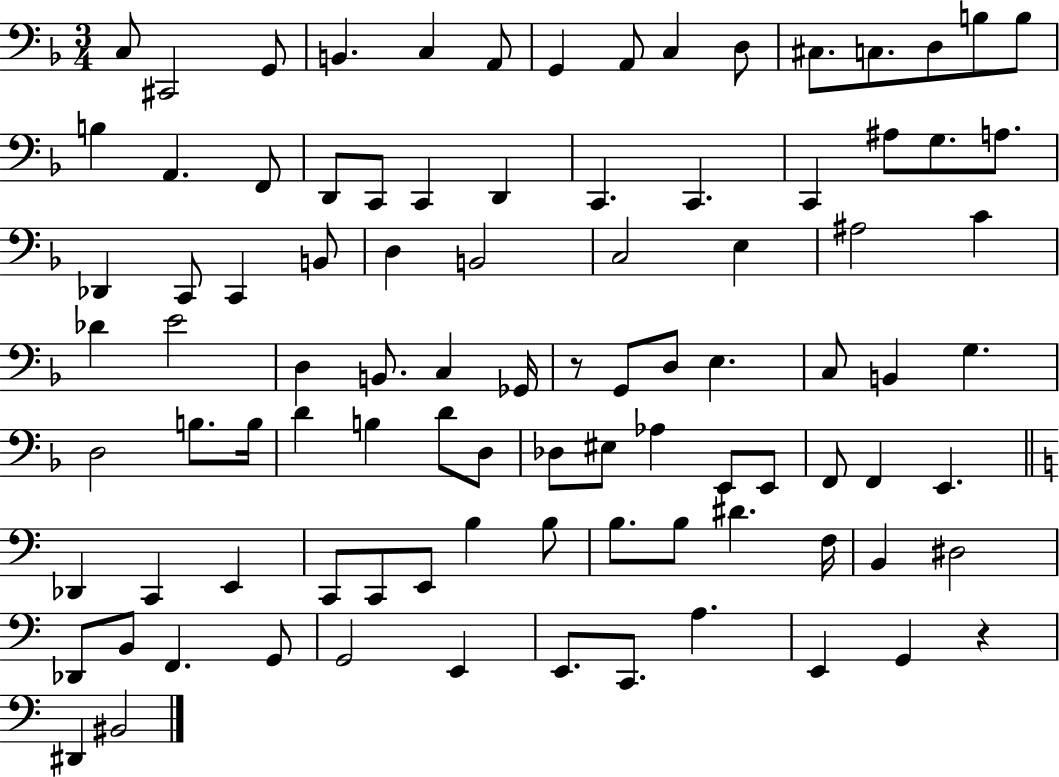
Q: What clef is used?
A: bass